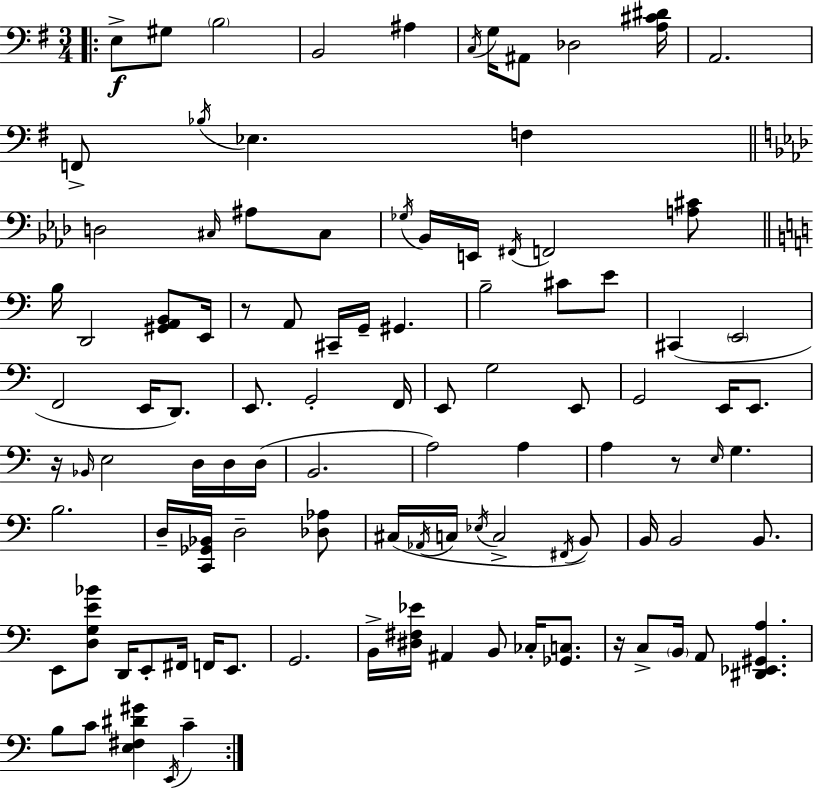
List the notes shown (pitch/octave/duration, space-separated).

E3/e G#3/e B3/h B2/h A#3/q {C3/s} G3/s A#2/e Db3/h [A3,C#4,D#4]/s A2/h. F2/e {Bb3/s} Eb3/q. F3/q D3/h {C#3/s} A#3/e C#3/e {Gb3/s} Bb2/s E2/s {F#2/s} F2/h [A3,C#4]/e B3/s D2/h [G#2,A2,B2]/e E2/s R/e A2/e C#2/s G2/s G#2/q. B3/h C#4/e E4/e C#2/q E2/h F2/h E2/s D2/e. E2/e. G2/h F2/s E2/e G3/h E2/e G2/h E2/s E2/e. R/s {Bb2/s} E3/h D3/s D3/s D3/s B2/h. A3/h A3/q A3/q R/e {E3/s} G3/q. B3/h. D3/s [C2,Gb2,Bb2]/s D3/h [Db3,Ab3]/e C#3/s {Ab2/s} C3/s {Eb3/s} C3/h {F#2/s} B2/e B2/s B2/h B2/e. E2/e [D3,G3,E4,Bb4]/e D2/s E2/e F#2/s F2/s E2/e. G2/h. B2/s [D#3,F#3,Eb4]/s A#2/q B2/e Cb3/s [Gb2,C3]/e. R/s C3/e B2/s A2/e [D#2,Eb2,G#2,A3]/q. B3/e C4/e [E3,F#3,D#4,G#4]/q {E2/s} C4/q